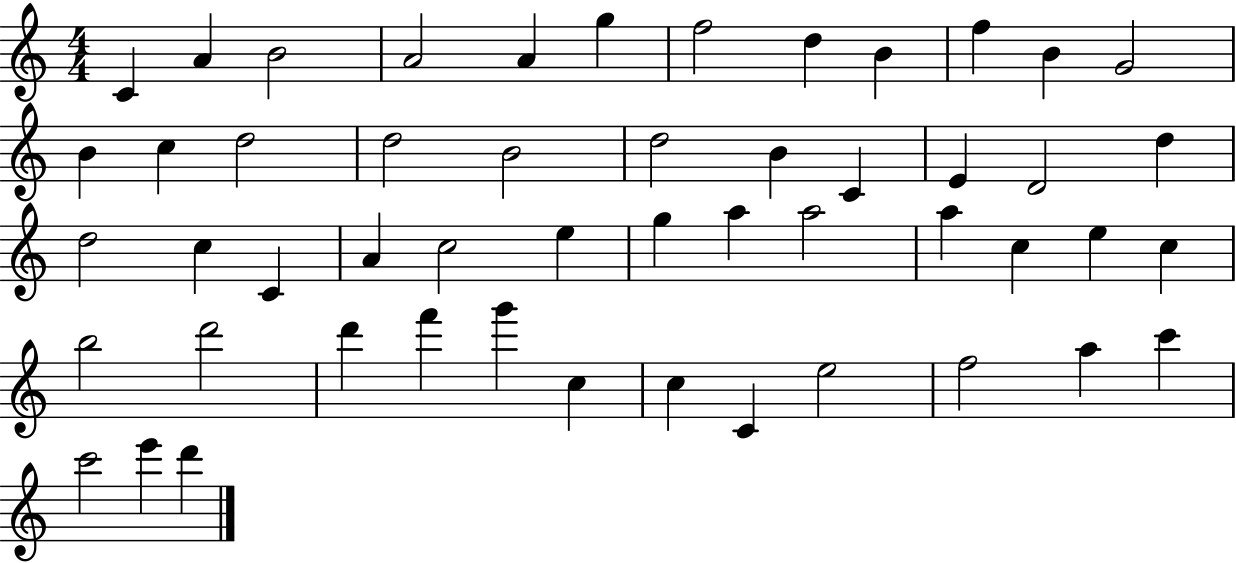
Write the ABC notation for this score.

X:1
T:
M:4/4
L:1/8
K:C
C2 A2 B4 | A4 A2 g2 | f4 d2 B2 | f2 B2 G4 |
B2 c2 d4 | d4 B4 | d4 B2 C2 | E2 D4 d2 |
d4 c2 C2 | A2 c4 e2 | g2 a2 a4 | a2 c2 e2 c2 |
b4 d'4 | d'2 f'2 g'2 c2 | c2 C2 e4 | f4 a2 c'2 |
c'4 e'2 d'2 |]